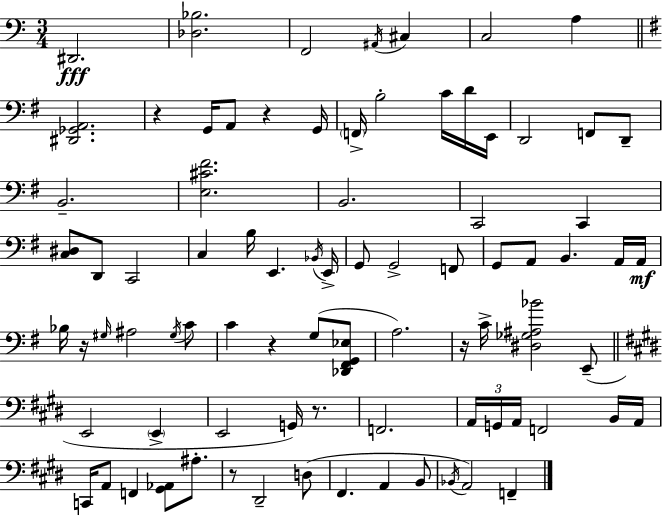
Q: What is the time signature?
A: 3/4